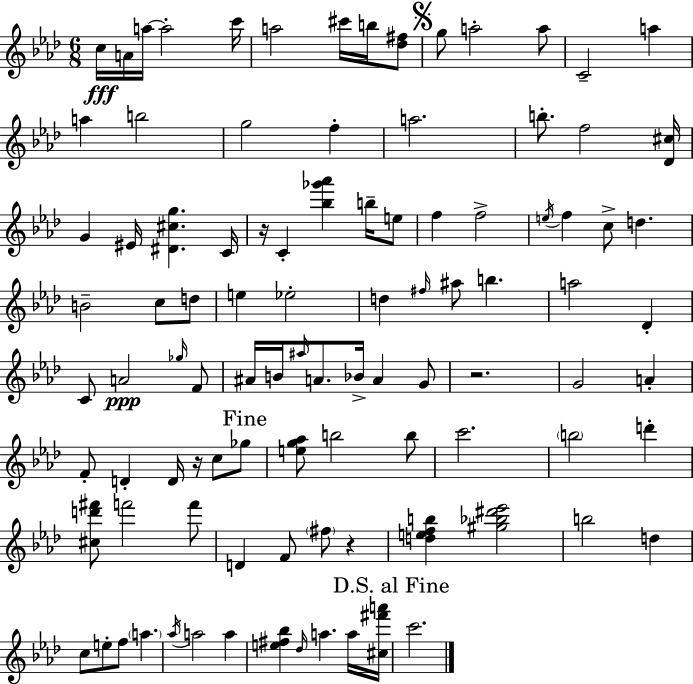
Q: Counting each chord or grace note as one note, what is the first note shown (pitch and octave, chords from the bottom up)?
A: C5